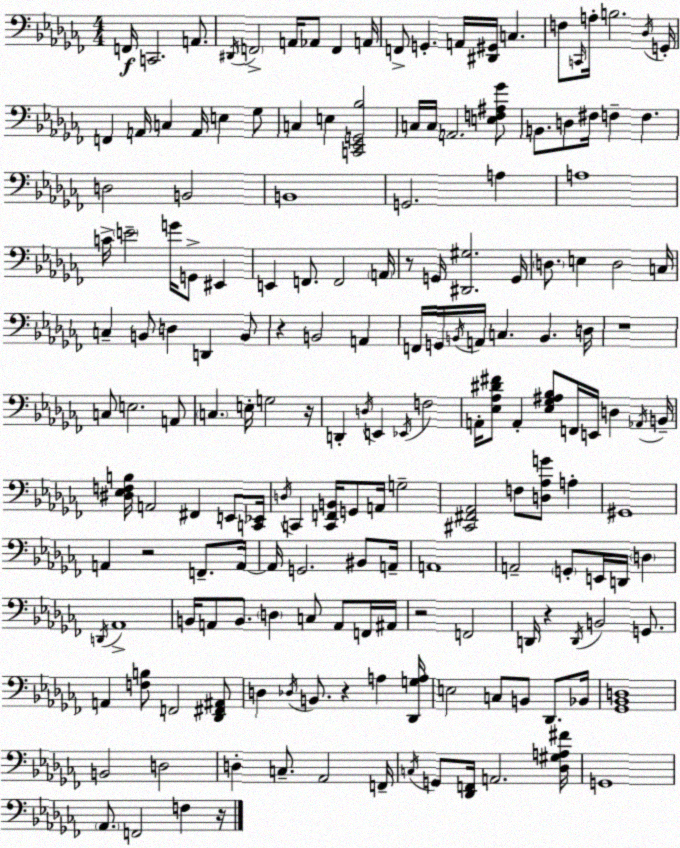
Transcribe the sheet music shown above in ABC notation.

X:1
T:
M:4/4
L:1/8
K:Abm clef=bass
!f!=F,,/2 =C,,6 =A,,3/2 | {/^D,,/2} !accent!=F,,4 =A,,/2 _A,, =F,,2 =A,,/2 | !accent!=F,, .=G,,3 =A,,/2 [^D,,^G,,]/2 =C,3 | =F, {=C,,/2} .=A,/2 =B,6 {/D,/2} .=G,,/2 |
=F,,2 =A,,/2 =C,2 =A,,/2 =E,2 G, | =C,2 =E,2 [=C,,_E,,=G,,B,]4 | =C,/2 =C,/2 =A,,6 [=E,=F,^A,G] | =B,,3/2 =D, ^F,/2 !tenuto!=F,2 =F,3 |
=D,4 =B,,4 | =B,,8 | =G,,6 =A,2 | =A,8 |
!accent!=C/2 !tenuto!=E4 =G/2 !accent!=G,, ^E,,2 | =E,,2 =F,,3/2 =F,,4 =A,,/2 | z =G,,/2 [^D,,^G,]6 =G,,/2 | =D,3/2 =E,2 =D,4 =C,/2 |
!tenuto!=C,2 =B,, =D,2 =D,,2 =B,, | z2 =B,,4 =A,,2 | =F,,/2 =G,,/2 {/=B,,/2} =A,,/2 =C,3 =B,,3 =D,/2 | z8 |
=C, =E,6 =A,, | =C,3 .=E,/2 =G,4 z/2 | .=D,,2 {/=D,/2} =E,,2 {/_E,,/2} =F,4 | .=A,,/2 [E,_A,^D^F] .=A,,2 [E,G,^A,B,] =F,,/2 =E,,/2 =D,2 {/_A,,/2} !tenuto!=B,,/2 |
[^D,E,=F,=B,]/2 =A,,4 ^F,,2 =E,, [=C,,_E,,]/2 | {/=D,/2} =C,,2 [=C,,=F,,=B,,]/2 =G,, =A,,/2 !tenuto!=G,4 | [^C,,^F,,A,,]4 =F, [=D,A,=G] .=A,2 | ^G,,8 |
=A,,2 z4 !tenuto!=F,,3/2 =A,,/2- | =A,,/2 =G,,6 ^B,, !tenuto!=A,,/2 | =A,,8 | !tenuto!=A,,4 .=G,, =E,,/2 =D,,/2 =D,2 |
{/=D,,/2} !accent!A,,8 | =B,,/2 =A,, =B,,3/2 =D,2 =C, =A,, =F,,/2 ^A,,/2 | z4 =F,,4 | =D,,/2 z2 {/=D,,/2} =B,,4 =G,,3/2 |
=A,,2 [=F,=B,] =F,,4 [D,,^F,,^A,,] | =D,2 {/_D,/2} =B,,3/2 z2 =A,2 [_D,,=G,=A,]/2 | =E,4 =C, =B,, D,,3/2 _B,,/2 | [G,,B,,=D,]8 |
=B,,4 =D,4 | .=D,2 !tenuto!=C,3/2 A,,4 !tenuto!=F,,/2 | {/=C,/2} =G,, [D,,=F,,]/2 =A,,6 [D,^G,=A,^F]/2 | =G,,8 |
A,,3/2 =F,,4 =F,2 z/2 |]